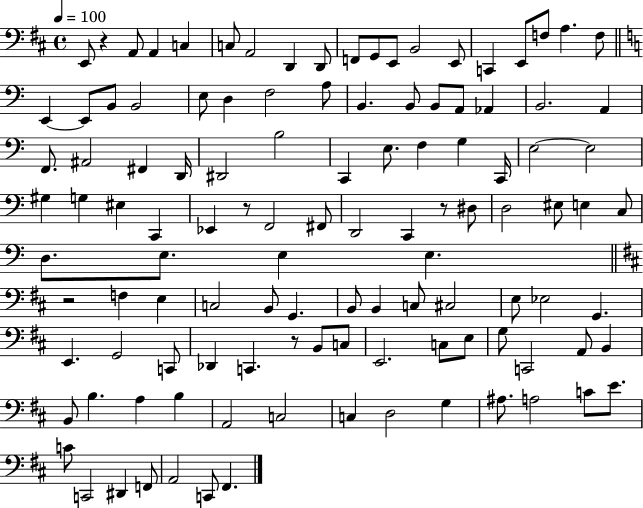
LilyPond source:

{
  \clef bass
  \time 4/4
  \defaultTimeSignature
  \key d \major
  \tempo 4 = 100
  e,8 r4 a,8 a,4 c4 | c8 a,2 d,4 d,8 | f,8 g,8 e,8 b,2 e,8 | c,4 e,8 f8 a4. f8 | \break \bar "||" \break \key c \major e,4~ e,8 b,8 b,2 | e8 d4 f2 a8 | b,4. b,8 b,8 a,8 aes,4 | b,2. a,4 | \break f,8. ais,2 fis,4 d,16 | dis,2 b2 | c,4 e8. f4 g4 c,16 | e2~ e2 | \break gis4 g4 eis4 c,4 | ees,4 r8 f,2 fis,8 | d,2 c,4 r8 dis8 | d2 eis8 e4 c8 | \break d8. e8. e4 e4. | \bar "||" \break \key d \major r2 f4 e4 | c2 b,8 g,4. | b,8 b,4 c8 cis2 | e8 ees2 g,4. | \break e,4. g,2 c,8 | des,4 c,4. r8 b,8 c8 | e,2. c8 e8 | g8 c,2 a,8 b,4 | \break b,8 b4. a4 b4 | a,2 c2 | c4 d2 g4 | ais8. a2 c'8 e'8. | \break c'8 c,2 dis,4 f,8 | a,2 c,8 fis,4. | \bar "|."
}